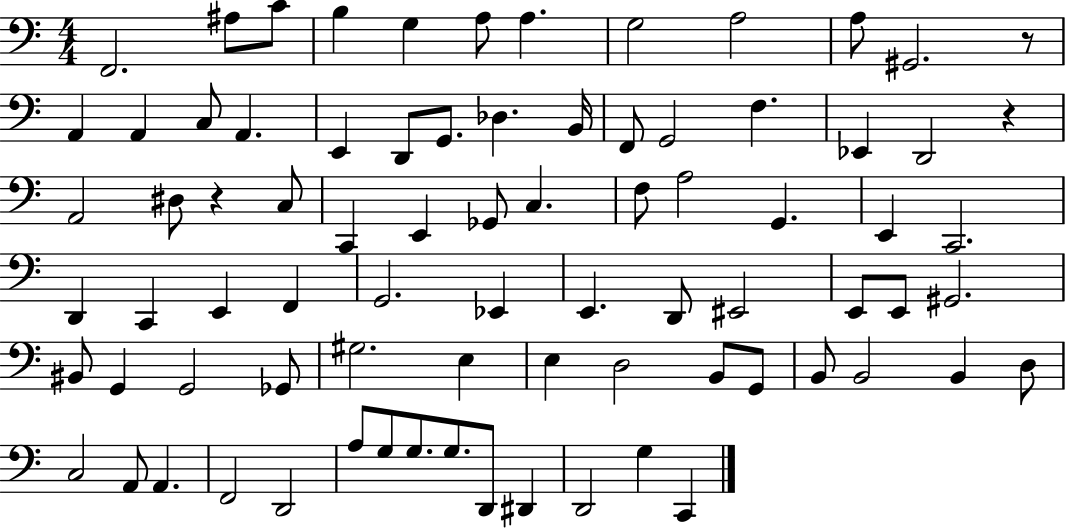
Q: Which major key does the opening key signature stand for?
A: C major